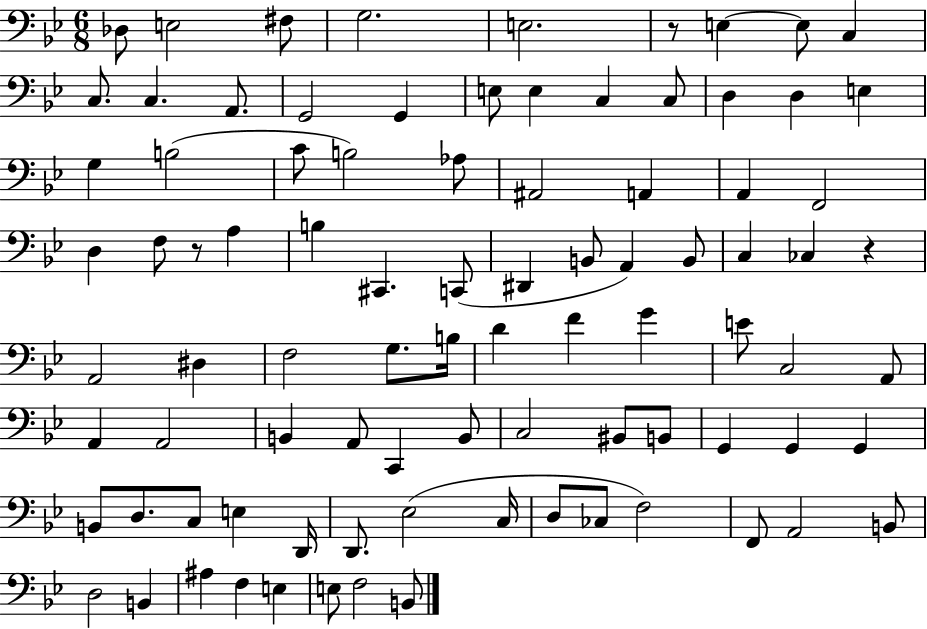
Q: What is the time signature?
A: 6/8